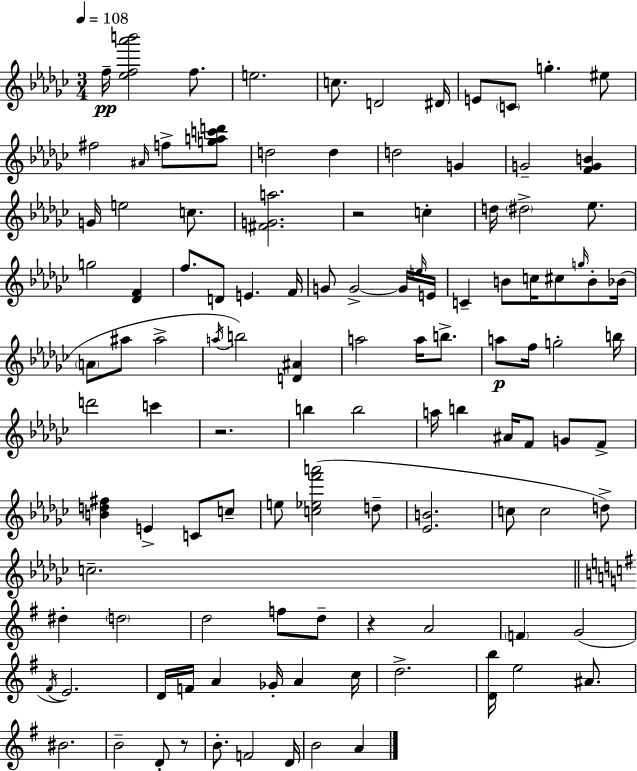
F5/s [Eb5,F5,Ab6,B6]/h F5/e. E5/h. C5/e. D4/h D#4/s E4/e C4/e G5/q. E#5/e F#5/h {A#4/s} F5/e [G5,A5,C6,D6]/e D5/h D5/q D5/h G4/q G4/h [F4,G4,B4]/q G4/s E5/h C5/e. [F#4,G4,A5]/h. R/h C5/q D5/s D#5/h Eb5/e. G5/h [Db4,F4]/q F5/e. D4/e E4/q. F4/s G4/e G4/h G4/s {E5/s} E4/s C4/q B4/e C5/s C#5/e {G5/s} B4/e Bb4/s A4/e A#5/e A#5/h {A5/s} B5/h [D4,A#4]/q A5/h A5/s B5/e. A5/e F5/s G5/h B5/s D6/h C6/q R/h. B5/q B5/h A5/s B5/q A#4/s F4/e G4/e F4/e [B4,D5,F#5]/q E4/q C4/e C5/e E5/e [C5,Eb5,F6,A6]/h D5/e [Eb4,B4]/h. C5/e C5/h D5/e C5/h. D#5/q D5/h D5/h F5/e D5/e R/q A4/h F4/q G4/h {F#4/s} E4/h. D4/s F4/s A4/q Gb4/s A4/q C5/s D5/h. [D4,B5]/s E5/h A#4/e. B#4/h. B4/h D4/e R/e B4/e. F4/h D4/s B4/h A4/q